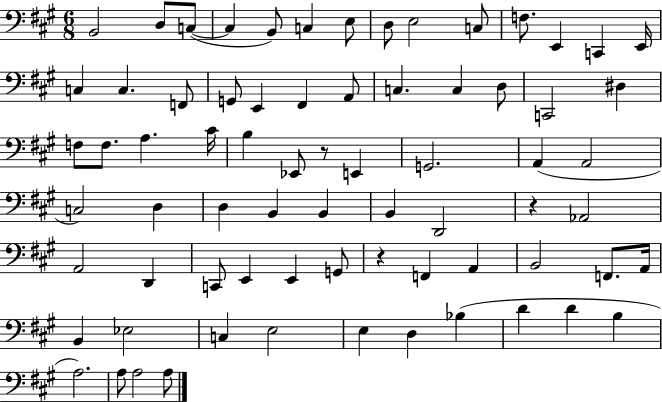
B2/h D3/e C3/e C3/q B2/e C3/q E3/e D3/e E3/h C3/e F3/e. E2/q C2/q E2/s C3/q C3/q. F2/e G2/e E2/q F#2/q A2/e C3/q. C3/q D3/e C2/h D#3/q F3/e F3/e. A3/q. C#4/s B3/q Eb2/e R/e E2/q G2/h. A2/q A2/h C3/h D3/q D3/q B2/q B2/q B2/q D2/h R/q Ab2/h A2/h D2/q C2/e E2/q E2/q G2/e R/q F2/q A2/q B2/h F2/e. A2/s B2/q Eb3/h C3/q E3/h E3/q D3/q Bb3/q D4/q D4/q B3/q A3/h. A3/e A3/h A3/e